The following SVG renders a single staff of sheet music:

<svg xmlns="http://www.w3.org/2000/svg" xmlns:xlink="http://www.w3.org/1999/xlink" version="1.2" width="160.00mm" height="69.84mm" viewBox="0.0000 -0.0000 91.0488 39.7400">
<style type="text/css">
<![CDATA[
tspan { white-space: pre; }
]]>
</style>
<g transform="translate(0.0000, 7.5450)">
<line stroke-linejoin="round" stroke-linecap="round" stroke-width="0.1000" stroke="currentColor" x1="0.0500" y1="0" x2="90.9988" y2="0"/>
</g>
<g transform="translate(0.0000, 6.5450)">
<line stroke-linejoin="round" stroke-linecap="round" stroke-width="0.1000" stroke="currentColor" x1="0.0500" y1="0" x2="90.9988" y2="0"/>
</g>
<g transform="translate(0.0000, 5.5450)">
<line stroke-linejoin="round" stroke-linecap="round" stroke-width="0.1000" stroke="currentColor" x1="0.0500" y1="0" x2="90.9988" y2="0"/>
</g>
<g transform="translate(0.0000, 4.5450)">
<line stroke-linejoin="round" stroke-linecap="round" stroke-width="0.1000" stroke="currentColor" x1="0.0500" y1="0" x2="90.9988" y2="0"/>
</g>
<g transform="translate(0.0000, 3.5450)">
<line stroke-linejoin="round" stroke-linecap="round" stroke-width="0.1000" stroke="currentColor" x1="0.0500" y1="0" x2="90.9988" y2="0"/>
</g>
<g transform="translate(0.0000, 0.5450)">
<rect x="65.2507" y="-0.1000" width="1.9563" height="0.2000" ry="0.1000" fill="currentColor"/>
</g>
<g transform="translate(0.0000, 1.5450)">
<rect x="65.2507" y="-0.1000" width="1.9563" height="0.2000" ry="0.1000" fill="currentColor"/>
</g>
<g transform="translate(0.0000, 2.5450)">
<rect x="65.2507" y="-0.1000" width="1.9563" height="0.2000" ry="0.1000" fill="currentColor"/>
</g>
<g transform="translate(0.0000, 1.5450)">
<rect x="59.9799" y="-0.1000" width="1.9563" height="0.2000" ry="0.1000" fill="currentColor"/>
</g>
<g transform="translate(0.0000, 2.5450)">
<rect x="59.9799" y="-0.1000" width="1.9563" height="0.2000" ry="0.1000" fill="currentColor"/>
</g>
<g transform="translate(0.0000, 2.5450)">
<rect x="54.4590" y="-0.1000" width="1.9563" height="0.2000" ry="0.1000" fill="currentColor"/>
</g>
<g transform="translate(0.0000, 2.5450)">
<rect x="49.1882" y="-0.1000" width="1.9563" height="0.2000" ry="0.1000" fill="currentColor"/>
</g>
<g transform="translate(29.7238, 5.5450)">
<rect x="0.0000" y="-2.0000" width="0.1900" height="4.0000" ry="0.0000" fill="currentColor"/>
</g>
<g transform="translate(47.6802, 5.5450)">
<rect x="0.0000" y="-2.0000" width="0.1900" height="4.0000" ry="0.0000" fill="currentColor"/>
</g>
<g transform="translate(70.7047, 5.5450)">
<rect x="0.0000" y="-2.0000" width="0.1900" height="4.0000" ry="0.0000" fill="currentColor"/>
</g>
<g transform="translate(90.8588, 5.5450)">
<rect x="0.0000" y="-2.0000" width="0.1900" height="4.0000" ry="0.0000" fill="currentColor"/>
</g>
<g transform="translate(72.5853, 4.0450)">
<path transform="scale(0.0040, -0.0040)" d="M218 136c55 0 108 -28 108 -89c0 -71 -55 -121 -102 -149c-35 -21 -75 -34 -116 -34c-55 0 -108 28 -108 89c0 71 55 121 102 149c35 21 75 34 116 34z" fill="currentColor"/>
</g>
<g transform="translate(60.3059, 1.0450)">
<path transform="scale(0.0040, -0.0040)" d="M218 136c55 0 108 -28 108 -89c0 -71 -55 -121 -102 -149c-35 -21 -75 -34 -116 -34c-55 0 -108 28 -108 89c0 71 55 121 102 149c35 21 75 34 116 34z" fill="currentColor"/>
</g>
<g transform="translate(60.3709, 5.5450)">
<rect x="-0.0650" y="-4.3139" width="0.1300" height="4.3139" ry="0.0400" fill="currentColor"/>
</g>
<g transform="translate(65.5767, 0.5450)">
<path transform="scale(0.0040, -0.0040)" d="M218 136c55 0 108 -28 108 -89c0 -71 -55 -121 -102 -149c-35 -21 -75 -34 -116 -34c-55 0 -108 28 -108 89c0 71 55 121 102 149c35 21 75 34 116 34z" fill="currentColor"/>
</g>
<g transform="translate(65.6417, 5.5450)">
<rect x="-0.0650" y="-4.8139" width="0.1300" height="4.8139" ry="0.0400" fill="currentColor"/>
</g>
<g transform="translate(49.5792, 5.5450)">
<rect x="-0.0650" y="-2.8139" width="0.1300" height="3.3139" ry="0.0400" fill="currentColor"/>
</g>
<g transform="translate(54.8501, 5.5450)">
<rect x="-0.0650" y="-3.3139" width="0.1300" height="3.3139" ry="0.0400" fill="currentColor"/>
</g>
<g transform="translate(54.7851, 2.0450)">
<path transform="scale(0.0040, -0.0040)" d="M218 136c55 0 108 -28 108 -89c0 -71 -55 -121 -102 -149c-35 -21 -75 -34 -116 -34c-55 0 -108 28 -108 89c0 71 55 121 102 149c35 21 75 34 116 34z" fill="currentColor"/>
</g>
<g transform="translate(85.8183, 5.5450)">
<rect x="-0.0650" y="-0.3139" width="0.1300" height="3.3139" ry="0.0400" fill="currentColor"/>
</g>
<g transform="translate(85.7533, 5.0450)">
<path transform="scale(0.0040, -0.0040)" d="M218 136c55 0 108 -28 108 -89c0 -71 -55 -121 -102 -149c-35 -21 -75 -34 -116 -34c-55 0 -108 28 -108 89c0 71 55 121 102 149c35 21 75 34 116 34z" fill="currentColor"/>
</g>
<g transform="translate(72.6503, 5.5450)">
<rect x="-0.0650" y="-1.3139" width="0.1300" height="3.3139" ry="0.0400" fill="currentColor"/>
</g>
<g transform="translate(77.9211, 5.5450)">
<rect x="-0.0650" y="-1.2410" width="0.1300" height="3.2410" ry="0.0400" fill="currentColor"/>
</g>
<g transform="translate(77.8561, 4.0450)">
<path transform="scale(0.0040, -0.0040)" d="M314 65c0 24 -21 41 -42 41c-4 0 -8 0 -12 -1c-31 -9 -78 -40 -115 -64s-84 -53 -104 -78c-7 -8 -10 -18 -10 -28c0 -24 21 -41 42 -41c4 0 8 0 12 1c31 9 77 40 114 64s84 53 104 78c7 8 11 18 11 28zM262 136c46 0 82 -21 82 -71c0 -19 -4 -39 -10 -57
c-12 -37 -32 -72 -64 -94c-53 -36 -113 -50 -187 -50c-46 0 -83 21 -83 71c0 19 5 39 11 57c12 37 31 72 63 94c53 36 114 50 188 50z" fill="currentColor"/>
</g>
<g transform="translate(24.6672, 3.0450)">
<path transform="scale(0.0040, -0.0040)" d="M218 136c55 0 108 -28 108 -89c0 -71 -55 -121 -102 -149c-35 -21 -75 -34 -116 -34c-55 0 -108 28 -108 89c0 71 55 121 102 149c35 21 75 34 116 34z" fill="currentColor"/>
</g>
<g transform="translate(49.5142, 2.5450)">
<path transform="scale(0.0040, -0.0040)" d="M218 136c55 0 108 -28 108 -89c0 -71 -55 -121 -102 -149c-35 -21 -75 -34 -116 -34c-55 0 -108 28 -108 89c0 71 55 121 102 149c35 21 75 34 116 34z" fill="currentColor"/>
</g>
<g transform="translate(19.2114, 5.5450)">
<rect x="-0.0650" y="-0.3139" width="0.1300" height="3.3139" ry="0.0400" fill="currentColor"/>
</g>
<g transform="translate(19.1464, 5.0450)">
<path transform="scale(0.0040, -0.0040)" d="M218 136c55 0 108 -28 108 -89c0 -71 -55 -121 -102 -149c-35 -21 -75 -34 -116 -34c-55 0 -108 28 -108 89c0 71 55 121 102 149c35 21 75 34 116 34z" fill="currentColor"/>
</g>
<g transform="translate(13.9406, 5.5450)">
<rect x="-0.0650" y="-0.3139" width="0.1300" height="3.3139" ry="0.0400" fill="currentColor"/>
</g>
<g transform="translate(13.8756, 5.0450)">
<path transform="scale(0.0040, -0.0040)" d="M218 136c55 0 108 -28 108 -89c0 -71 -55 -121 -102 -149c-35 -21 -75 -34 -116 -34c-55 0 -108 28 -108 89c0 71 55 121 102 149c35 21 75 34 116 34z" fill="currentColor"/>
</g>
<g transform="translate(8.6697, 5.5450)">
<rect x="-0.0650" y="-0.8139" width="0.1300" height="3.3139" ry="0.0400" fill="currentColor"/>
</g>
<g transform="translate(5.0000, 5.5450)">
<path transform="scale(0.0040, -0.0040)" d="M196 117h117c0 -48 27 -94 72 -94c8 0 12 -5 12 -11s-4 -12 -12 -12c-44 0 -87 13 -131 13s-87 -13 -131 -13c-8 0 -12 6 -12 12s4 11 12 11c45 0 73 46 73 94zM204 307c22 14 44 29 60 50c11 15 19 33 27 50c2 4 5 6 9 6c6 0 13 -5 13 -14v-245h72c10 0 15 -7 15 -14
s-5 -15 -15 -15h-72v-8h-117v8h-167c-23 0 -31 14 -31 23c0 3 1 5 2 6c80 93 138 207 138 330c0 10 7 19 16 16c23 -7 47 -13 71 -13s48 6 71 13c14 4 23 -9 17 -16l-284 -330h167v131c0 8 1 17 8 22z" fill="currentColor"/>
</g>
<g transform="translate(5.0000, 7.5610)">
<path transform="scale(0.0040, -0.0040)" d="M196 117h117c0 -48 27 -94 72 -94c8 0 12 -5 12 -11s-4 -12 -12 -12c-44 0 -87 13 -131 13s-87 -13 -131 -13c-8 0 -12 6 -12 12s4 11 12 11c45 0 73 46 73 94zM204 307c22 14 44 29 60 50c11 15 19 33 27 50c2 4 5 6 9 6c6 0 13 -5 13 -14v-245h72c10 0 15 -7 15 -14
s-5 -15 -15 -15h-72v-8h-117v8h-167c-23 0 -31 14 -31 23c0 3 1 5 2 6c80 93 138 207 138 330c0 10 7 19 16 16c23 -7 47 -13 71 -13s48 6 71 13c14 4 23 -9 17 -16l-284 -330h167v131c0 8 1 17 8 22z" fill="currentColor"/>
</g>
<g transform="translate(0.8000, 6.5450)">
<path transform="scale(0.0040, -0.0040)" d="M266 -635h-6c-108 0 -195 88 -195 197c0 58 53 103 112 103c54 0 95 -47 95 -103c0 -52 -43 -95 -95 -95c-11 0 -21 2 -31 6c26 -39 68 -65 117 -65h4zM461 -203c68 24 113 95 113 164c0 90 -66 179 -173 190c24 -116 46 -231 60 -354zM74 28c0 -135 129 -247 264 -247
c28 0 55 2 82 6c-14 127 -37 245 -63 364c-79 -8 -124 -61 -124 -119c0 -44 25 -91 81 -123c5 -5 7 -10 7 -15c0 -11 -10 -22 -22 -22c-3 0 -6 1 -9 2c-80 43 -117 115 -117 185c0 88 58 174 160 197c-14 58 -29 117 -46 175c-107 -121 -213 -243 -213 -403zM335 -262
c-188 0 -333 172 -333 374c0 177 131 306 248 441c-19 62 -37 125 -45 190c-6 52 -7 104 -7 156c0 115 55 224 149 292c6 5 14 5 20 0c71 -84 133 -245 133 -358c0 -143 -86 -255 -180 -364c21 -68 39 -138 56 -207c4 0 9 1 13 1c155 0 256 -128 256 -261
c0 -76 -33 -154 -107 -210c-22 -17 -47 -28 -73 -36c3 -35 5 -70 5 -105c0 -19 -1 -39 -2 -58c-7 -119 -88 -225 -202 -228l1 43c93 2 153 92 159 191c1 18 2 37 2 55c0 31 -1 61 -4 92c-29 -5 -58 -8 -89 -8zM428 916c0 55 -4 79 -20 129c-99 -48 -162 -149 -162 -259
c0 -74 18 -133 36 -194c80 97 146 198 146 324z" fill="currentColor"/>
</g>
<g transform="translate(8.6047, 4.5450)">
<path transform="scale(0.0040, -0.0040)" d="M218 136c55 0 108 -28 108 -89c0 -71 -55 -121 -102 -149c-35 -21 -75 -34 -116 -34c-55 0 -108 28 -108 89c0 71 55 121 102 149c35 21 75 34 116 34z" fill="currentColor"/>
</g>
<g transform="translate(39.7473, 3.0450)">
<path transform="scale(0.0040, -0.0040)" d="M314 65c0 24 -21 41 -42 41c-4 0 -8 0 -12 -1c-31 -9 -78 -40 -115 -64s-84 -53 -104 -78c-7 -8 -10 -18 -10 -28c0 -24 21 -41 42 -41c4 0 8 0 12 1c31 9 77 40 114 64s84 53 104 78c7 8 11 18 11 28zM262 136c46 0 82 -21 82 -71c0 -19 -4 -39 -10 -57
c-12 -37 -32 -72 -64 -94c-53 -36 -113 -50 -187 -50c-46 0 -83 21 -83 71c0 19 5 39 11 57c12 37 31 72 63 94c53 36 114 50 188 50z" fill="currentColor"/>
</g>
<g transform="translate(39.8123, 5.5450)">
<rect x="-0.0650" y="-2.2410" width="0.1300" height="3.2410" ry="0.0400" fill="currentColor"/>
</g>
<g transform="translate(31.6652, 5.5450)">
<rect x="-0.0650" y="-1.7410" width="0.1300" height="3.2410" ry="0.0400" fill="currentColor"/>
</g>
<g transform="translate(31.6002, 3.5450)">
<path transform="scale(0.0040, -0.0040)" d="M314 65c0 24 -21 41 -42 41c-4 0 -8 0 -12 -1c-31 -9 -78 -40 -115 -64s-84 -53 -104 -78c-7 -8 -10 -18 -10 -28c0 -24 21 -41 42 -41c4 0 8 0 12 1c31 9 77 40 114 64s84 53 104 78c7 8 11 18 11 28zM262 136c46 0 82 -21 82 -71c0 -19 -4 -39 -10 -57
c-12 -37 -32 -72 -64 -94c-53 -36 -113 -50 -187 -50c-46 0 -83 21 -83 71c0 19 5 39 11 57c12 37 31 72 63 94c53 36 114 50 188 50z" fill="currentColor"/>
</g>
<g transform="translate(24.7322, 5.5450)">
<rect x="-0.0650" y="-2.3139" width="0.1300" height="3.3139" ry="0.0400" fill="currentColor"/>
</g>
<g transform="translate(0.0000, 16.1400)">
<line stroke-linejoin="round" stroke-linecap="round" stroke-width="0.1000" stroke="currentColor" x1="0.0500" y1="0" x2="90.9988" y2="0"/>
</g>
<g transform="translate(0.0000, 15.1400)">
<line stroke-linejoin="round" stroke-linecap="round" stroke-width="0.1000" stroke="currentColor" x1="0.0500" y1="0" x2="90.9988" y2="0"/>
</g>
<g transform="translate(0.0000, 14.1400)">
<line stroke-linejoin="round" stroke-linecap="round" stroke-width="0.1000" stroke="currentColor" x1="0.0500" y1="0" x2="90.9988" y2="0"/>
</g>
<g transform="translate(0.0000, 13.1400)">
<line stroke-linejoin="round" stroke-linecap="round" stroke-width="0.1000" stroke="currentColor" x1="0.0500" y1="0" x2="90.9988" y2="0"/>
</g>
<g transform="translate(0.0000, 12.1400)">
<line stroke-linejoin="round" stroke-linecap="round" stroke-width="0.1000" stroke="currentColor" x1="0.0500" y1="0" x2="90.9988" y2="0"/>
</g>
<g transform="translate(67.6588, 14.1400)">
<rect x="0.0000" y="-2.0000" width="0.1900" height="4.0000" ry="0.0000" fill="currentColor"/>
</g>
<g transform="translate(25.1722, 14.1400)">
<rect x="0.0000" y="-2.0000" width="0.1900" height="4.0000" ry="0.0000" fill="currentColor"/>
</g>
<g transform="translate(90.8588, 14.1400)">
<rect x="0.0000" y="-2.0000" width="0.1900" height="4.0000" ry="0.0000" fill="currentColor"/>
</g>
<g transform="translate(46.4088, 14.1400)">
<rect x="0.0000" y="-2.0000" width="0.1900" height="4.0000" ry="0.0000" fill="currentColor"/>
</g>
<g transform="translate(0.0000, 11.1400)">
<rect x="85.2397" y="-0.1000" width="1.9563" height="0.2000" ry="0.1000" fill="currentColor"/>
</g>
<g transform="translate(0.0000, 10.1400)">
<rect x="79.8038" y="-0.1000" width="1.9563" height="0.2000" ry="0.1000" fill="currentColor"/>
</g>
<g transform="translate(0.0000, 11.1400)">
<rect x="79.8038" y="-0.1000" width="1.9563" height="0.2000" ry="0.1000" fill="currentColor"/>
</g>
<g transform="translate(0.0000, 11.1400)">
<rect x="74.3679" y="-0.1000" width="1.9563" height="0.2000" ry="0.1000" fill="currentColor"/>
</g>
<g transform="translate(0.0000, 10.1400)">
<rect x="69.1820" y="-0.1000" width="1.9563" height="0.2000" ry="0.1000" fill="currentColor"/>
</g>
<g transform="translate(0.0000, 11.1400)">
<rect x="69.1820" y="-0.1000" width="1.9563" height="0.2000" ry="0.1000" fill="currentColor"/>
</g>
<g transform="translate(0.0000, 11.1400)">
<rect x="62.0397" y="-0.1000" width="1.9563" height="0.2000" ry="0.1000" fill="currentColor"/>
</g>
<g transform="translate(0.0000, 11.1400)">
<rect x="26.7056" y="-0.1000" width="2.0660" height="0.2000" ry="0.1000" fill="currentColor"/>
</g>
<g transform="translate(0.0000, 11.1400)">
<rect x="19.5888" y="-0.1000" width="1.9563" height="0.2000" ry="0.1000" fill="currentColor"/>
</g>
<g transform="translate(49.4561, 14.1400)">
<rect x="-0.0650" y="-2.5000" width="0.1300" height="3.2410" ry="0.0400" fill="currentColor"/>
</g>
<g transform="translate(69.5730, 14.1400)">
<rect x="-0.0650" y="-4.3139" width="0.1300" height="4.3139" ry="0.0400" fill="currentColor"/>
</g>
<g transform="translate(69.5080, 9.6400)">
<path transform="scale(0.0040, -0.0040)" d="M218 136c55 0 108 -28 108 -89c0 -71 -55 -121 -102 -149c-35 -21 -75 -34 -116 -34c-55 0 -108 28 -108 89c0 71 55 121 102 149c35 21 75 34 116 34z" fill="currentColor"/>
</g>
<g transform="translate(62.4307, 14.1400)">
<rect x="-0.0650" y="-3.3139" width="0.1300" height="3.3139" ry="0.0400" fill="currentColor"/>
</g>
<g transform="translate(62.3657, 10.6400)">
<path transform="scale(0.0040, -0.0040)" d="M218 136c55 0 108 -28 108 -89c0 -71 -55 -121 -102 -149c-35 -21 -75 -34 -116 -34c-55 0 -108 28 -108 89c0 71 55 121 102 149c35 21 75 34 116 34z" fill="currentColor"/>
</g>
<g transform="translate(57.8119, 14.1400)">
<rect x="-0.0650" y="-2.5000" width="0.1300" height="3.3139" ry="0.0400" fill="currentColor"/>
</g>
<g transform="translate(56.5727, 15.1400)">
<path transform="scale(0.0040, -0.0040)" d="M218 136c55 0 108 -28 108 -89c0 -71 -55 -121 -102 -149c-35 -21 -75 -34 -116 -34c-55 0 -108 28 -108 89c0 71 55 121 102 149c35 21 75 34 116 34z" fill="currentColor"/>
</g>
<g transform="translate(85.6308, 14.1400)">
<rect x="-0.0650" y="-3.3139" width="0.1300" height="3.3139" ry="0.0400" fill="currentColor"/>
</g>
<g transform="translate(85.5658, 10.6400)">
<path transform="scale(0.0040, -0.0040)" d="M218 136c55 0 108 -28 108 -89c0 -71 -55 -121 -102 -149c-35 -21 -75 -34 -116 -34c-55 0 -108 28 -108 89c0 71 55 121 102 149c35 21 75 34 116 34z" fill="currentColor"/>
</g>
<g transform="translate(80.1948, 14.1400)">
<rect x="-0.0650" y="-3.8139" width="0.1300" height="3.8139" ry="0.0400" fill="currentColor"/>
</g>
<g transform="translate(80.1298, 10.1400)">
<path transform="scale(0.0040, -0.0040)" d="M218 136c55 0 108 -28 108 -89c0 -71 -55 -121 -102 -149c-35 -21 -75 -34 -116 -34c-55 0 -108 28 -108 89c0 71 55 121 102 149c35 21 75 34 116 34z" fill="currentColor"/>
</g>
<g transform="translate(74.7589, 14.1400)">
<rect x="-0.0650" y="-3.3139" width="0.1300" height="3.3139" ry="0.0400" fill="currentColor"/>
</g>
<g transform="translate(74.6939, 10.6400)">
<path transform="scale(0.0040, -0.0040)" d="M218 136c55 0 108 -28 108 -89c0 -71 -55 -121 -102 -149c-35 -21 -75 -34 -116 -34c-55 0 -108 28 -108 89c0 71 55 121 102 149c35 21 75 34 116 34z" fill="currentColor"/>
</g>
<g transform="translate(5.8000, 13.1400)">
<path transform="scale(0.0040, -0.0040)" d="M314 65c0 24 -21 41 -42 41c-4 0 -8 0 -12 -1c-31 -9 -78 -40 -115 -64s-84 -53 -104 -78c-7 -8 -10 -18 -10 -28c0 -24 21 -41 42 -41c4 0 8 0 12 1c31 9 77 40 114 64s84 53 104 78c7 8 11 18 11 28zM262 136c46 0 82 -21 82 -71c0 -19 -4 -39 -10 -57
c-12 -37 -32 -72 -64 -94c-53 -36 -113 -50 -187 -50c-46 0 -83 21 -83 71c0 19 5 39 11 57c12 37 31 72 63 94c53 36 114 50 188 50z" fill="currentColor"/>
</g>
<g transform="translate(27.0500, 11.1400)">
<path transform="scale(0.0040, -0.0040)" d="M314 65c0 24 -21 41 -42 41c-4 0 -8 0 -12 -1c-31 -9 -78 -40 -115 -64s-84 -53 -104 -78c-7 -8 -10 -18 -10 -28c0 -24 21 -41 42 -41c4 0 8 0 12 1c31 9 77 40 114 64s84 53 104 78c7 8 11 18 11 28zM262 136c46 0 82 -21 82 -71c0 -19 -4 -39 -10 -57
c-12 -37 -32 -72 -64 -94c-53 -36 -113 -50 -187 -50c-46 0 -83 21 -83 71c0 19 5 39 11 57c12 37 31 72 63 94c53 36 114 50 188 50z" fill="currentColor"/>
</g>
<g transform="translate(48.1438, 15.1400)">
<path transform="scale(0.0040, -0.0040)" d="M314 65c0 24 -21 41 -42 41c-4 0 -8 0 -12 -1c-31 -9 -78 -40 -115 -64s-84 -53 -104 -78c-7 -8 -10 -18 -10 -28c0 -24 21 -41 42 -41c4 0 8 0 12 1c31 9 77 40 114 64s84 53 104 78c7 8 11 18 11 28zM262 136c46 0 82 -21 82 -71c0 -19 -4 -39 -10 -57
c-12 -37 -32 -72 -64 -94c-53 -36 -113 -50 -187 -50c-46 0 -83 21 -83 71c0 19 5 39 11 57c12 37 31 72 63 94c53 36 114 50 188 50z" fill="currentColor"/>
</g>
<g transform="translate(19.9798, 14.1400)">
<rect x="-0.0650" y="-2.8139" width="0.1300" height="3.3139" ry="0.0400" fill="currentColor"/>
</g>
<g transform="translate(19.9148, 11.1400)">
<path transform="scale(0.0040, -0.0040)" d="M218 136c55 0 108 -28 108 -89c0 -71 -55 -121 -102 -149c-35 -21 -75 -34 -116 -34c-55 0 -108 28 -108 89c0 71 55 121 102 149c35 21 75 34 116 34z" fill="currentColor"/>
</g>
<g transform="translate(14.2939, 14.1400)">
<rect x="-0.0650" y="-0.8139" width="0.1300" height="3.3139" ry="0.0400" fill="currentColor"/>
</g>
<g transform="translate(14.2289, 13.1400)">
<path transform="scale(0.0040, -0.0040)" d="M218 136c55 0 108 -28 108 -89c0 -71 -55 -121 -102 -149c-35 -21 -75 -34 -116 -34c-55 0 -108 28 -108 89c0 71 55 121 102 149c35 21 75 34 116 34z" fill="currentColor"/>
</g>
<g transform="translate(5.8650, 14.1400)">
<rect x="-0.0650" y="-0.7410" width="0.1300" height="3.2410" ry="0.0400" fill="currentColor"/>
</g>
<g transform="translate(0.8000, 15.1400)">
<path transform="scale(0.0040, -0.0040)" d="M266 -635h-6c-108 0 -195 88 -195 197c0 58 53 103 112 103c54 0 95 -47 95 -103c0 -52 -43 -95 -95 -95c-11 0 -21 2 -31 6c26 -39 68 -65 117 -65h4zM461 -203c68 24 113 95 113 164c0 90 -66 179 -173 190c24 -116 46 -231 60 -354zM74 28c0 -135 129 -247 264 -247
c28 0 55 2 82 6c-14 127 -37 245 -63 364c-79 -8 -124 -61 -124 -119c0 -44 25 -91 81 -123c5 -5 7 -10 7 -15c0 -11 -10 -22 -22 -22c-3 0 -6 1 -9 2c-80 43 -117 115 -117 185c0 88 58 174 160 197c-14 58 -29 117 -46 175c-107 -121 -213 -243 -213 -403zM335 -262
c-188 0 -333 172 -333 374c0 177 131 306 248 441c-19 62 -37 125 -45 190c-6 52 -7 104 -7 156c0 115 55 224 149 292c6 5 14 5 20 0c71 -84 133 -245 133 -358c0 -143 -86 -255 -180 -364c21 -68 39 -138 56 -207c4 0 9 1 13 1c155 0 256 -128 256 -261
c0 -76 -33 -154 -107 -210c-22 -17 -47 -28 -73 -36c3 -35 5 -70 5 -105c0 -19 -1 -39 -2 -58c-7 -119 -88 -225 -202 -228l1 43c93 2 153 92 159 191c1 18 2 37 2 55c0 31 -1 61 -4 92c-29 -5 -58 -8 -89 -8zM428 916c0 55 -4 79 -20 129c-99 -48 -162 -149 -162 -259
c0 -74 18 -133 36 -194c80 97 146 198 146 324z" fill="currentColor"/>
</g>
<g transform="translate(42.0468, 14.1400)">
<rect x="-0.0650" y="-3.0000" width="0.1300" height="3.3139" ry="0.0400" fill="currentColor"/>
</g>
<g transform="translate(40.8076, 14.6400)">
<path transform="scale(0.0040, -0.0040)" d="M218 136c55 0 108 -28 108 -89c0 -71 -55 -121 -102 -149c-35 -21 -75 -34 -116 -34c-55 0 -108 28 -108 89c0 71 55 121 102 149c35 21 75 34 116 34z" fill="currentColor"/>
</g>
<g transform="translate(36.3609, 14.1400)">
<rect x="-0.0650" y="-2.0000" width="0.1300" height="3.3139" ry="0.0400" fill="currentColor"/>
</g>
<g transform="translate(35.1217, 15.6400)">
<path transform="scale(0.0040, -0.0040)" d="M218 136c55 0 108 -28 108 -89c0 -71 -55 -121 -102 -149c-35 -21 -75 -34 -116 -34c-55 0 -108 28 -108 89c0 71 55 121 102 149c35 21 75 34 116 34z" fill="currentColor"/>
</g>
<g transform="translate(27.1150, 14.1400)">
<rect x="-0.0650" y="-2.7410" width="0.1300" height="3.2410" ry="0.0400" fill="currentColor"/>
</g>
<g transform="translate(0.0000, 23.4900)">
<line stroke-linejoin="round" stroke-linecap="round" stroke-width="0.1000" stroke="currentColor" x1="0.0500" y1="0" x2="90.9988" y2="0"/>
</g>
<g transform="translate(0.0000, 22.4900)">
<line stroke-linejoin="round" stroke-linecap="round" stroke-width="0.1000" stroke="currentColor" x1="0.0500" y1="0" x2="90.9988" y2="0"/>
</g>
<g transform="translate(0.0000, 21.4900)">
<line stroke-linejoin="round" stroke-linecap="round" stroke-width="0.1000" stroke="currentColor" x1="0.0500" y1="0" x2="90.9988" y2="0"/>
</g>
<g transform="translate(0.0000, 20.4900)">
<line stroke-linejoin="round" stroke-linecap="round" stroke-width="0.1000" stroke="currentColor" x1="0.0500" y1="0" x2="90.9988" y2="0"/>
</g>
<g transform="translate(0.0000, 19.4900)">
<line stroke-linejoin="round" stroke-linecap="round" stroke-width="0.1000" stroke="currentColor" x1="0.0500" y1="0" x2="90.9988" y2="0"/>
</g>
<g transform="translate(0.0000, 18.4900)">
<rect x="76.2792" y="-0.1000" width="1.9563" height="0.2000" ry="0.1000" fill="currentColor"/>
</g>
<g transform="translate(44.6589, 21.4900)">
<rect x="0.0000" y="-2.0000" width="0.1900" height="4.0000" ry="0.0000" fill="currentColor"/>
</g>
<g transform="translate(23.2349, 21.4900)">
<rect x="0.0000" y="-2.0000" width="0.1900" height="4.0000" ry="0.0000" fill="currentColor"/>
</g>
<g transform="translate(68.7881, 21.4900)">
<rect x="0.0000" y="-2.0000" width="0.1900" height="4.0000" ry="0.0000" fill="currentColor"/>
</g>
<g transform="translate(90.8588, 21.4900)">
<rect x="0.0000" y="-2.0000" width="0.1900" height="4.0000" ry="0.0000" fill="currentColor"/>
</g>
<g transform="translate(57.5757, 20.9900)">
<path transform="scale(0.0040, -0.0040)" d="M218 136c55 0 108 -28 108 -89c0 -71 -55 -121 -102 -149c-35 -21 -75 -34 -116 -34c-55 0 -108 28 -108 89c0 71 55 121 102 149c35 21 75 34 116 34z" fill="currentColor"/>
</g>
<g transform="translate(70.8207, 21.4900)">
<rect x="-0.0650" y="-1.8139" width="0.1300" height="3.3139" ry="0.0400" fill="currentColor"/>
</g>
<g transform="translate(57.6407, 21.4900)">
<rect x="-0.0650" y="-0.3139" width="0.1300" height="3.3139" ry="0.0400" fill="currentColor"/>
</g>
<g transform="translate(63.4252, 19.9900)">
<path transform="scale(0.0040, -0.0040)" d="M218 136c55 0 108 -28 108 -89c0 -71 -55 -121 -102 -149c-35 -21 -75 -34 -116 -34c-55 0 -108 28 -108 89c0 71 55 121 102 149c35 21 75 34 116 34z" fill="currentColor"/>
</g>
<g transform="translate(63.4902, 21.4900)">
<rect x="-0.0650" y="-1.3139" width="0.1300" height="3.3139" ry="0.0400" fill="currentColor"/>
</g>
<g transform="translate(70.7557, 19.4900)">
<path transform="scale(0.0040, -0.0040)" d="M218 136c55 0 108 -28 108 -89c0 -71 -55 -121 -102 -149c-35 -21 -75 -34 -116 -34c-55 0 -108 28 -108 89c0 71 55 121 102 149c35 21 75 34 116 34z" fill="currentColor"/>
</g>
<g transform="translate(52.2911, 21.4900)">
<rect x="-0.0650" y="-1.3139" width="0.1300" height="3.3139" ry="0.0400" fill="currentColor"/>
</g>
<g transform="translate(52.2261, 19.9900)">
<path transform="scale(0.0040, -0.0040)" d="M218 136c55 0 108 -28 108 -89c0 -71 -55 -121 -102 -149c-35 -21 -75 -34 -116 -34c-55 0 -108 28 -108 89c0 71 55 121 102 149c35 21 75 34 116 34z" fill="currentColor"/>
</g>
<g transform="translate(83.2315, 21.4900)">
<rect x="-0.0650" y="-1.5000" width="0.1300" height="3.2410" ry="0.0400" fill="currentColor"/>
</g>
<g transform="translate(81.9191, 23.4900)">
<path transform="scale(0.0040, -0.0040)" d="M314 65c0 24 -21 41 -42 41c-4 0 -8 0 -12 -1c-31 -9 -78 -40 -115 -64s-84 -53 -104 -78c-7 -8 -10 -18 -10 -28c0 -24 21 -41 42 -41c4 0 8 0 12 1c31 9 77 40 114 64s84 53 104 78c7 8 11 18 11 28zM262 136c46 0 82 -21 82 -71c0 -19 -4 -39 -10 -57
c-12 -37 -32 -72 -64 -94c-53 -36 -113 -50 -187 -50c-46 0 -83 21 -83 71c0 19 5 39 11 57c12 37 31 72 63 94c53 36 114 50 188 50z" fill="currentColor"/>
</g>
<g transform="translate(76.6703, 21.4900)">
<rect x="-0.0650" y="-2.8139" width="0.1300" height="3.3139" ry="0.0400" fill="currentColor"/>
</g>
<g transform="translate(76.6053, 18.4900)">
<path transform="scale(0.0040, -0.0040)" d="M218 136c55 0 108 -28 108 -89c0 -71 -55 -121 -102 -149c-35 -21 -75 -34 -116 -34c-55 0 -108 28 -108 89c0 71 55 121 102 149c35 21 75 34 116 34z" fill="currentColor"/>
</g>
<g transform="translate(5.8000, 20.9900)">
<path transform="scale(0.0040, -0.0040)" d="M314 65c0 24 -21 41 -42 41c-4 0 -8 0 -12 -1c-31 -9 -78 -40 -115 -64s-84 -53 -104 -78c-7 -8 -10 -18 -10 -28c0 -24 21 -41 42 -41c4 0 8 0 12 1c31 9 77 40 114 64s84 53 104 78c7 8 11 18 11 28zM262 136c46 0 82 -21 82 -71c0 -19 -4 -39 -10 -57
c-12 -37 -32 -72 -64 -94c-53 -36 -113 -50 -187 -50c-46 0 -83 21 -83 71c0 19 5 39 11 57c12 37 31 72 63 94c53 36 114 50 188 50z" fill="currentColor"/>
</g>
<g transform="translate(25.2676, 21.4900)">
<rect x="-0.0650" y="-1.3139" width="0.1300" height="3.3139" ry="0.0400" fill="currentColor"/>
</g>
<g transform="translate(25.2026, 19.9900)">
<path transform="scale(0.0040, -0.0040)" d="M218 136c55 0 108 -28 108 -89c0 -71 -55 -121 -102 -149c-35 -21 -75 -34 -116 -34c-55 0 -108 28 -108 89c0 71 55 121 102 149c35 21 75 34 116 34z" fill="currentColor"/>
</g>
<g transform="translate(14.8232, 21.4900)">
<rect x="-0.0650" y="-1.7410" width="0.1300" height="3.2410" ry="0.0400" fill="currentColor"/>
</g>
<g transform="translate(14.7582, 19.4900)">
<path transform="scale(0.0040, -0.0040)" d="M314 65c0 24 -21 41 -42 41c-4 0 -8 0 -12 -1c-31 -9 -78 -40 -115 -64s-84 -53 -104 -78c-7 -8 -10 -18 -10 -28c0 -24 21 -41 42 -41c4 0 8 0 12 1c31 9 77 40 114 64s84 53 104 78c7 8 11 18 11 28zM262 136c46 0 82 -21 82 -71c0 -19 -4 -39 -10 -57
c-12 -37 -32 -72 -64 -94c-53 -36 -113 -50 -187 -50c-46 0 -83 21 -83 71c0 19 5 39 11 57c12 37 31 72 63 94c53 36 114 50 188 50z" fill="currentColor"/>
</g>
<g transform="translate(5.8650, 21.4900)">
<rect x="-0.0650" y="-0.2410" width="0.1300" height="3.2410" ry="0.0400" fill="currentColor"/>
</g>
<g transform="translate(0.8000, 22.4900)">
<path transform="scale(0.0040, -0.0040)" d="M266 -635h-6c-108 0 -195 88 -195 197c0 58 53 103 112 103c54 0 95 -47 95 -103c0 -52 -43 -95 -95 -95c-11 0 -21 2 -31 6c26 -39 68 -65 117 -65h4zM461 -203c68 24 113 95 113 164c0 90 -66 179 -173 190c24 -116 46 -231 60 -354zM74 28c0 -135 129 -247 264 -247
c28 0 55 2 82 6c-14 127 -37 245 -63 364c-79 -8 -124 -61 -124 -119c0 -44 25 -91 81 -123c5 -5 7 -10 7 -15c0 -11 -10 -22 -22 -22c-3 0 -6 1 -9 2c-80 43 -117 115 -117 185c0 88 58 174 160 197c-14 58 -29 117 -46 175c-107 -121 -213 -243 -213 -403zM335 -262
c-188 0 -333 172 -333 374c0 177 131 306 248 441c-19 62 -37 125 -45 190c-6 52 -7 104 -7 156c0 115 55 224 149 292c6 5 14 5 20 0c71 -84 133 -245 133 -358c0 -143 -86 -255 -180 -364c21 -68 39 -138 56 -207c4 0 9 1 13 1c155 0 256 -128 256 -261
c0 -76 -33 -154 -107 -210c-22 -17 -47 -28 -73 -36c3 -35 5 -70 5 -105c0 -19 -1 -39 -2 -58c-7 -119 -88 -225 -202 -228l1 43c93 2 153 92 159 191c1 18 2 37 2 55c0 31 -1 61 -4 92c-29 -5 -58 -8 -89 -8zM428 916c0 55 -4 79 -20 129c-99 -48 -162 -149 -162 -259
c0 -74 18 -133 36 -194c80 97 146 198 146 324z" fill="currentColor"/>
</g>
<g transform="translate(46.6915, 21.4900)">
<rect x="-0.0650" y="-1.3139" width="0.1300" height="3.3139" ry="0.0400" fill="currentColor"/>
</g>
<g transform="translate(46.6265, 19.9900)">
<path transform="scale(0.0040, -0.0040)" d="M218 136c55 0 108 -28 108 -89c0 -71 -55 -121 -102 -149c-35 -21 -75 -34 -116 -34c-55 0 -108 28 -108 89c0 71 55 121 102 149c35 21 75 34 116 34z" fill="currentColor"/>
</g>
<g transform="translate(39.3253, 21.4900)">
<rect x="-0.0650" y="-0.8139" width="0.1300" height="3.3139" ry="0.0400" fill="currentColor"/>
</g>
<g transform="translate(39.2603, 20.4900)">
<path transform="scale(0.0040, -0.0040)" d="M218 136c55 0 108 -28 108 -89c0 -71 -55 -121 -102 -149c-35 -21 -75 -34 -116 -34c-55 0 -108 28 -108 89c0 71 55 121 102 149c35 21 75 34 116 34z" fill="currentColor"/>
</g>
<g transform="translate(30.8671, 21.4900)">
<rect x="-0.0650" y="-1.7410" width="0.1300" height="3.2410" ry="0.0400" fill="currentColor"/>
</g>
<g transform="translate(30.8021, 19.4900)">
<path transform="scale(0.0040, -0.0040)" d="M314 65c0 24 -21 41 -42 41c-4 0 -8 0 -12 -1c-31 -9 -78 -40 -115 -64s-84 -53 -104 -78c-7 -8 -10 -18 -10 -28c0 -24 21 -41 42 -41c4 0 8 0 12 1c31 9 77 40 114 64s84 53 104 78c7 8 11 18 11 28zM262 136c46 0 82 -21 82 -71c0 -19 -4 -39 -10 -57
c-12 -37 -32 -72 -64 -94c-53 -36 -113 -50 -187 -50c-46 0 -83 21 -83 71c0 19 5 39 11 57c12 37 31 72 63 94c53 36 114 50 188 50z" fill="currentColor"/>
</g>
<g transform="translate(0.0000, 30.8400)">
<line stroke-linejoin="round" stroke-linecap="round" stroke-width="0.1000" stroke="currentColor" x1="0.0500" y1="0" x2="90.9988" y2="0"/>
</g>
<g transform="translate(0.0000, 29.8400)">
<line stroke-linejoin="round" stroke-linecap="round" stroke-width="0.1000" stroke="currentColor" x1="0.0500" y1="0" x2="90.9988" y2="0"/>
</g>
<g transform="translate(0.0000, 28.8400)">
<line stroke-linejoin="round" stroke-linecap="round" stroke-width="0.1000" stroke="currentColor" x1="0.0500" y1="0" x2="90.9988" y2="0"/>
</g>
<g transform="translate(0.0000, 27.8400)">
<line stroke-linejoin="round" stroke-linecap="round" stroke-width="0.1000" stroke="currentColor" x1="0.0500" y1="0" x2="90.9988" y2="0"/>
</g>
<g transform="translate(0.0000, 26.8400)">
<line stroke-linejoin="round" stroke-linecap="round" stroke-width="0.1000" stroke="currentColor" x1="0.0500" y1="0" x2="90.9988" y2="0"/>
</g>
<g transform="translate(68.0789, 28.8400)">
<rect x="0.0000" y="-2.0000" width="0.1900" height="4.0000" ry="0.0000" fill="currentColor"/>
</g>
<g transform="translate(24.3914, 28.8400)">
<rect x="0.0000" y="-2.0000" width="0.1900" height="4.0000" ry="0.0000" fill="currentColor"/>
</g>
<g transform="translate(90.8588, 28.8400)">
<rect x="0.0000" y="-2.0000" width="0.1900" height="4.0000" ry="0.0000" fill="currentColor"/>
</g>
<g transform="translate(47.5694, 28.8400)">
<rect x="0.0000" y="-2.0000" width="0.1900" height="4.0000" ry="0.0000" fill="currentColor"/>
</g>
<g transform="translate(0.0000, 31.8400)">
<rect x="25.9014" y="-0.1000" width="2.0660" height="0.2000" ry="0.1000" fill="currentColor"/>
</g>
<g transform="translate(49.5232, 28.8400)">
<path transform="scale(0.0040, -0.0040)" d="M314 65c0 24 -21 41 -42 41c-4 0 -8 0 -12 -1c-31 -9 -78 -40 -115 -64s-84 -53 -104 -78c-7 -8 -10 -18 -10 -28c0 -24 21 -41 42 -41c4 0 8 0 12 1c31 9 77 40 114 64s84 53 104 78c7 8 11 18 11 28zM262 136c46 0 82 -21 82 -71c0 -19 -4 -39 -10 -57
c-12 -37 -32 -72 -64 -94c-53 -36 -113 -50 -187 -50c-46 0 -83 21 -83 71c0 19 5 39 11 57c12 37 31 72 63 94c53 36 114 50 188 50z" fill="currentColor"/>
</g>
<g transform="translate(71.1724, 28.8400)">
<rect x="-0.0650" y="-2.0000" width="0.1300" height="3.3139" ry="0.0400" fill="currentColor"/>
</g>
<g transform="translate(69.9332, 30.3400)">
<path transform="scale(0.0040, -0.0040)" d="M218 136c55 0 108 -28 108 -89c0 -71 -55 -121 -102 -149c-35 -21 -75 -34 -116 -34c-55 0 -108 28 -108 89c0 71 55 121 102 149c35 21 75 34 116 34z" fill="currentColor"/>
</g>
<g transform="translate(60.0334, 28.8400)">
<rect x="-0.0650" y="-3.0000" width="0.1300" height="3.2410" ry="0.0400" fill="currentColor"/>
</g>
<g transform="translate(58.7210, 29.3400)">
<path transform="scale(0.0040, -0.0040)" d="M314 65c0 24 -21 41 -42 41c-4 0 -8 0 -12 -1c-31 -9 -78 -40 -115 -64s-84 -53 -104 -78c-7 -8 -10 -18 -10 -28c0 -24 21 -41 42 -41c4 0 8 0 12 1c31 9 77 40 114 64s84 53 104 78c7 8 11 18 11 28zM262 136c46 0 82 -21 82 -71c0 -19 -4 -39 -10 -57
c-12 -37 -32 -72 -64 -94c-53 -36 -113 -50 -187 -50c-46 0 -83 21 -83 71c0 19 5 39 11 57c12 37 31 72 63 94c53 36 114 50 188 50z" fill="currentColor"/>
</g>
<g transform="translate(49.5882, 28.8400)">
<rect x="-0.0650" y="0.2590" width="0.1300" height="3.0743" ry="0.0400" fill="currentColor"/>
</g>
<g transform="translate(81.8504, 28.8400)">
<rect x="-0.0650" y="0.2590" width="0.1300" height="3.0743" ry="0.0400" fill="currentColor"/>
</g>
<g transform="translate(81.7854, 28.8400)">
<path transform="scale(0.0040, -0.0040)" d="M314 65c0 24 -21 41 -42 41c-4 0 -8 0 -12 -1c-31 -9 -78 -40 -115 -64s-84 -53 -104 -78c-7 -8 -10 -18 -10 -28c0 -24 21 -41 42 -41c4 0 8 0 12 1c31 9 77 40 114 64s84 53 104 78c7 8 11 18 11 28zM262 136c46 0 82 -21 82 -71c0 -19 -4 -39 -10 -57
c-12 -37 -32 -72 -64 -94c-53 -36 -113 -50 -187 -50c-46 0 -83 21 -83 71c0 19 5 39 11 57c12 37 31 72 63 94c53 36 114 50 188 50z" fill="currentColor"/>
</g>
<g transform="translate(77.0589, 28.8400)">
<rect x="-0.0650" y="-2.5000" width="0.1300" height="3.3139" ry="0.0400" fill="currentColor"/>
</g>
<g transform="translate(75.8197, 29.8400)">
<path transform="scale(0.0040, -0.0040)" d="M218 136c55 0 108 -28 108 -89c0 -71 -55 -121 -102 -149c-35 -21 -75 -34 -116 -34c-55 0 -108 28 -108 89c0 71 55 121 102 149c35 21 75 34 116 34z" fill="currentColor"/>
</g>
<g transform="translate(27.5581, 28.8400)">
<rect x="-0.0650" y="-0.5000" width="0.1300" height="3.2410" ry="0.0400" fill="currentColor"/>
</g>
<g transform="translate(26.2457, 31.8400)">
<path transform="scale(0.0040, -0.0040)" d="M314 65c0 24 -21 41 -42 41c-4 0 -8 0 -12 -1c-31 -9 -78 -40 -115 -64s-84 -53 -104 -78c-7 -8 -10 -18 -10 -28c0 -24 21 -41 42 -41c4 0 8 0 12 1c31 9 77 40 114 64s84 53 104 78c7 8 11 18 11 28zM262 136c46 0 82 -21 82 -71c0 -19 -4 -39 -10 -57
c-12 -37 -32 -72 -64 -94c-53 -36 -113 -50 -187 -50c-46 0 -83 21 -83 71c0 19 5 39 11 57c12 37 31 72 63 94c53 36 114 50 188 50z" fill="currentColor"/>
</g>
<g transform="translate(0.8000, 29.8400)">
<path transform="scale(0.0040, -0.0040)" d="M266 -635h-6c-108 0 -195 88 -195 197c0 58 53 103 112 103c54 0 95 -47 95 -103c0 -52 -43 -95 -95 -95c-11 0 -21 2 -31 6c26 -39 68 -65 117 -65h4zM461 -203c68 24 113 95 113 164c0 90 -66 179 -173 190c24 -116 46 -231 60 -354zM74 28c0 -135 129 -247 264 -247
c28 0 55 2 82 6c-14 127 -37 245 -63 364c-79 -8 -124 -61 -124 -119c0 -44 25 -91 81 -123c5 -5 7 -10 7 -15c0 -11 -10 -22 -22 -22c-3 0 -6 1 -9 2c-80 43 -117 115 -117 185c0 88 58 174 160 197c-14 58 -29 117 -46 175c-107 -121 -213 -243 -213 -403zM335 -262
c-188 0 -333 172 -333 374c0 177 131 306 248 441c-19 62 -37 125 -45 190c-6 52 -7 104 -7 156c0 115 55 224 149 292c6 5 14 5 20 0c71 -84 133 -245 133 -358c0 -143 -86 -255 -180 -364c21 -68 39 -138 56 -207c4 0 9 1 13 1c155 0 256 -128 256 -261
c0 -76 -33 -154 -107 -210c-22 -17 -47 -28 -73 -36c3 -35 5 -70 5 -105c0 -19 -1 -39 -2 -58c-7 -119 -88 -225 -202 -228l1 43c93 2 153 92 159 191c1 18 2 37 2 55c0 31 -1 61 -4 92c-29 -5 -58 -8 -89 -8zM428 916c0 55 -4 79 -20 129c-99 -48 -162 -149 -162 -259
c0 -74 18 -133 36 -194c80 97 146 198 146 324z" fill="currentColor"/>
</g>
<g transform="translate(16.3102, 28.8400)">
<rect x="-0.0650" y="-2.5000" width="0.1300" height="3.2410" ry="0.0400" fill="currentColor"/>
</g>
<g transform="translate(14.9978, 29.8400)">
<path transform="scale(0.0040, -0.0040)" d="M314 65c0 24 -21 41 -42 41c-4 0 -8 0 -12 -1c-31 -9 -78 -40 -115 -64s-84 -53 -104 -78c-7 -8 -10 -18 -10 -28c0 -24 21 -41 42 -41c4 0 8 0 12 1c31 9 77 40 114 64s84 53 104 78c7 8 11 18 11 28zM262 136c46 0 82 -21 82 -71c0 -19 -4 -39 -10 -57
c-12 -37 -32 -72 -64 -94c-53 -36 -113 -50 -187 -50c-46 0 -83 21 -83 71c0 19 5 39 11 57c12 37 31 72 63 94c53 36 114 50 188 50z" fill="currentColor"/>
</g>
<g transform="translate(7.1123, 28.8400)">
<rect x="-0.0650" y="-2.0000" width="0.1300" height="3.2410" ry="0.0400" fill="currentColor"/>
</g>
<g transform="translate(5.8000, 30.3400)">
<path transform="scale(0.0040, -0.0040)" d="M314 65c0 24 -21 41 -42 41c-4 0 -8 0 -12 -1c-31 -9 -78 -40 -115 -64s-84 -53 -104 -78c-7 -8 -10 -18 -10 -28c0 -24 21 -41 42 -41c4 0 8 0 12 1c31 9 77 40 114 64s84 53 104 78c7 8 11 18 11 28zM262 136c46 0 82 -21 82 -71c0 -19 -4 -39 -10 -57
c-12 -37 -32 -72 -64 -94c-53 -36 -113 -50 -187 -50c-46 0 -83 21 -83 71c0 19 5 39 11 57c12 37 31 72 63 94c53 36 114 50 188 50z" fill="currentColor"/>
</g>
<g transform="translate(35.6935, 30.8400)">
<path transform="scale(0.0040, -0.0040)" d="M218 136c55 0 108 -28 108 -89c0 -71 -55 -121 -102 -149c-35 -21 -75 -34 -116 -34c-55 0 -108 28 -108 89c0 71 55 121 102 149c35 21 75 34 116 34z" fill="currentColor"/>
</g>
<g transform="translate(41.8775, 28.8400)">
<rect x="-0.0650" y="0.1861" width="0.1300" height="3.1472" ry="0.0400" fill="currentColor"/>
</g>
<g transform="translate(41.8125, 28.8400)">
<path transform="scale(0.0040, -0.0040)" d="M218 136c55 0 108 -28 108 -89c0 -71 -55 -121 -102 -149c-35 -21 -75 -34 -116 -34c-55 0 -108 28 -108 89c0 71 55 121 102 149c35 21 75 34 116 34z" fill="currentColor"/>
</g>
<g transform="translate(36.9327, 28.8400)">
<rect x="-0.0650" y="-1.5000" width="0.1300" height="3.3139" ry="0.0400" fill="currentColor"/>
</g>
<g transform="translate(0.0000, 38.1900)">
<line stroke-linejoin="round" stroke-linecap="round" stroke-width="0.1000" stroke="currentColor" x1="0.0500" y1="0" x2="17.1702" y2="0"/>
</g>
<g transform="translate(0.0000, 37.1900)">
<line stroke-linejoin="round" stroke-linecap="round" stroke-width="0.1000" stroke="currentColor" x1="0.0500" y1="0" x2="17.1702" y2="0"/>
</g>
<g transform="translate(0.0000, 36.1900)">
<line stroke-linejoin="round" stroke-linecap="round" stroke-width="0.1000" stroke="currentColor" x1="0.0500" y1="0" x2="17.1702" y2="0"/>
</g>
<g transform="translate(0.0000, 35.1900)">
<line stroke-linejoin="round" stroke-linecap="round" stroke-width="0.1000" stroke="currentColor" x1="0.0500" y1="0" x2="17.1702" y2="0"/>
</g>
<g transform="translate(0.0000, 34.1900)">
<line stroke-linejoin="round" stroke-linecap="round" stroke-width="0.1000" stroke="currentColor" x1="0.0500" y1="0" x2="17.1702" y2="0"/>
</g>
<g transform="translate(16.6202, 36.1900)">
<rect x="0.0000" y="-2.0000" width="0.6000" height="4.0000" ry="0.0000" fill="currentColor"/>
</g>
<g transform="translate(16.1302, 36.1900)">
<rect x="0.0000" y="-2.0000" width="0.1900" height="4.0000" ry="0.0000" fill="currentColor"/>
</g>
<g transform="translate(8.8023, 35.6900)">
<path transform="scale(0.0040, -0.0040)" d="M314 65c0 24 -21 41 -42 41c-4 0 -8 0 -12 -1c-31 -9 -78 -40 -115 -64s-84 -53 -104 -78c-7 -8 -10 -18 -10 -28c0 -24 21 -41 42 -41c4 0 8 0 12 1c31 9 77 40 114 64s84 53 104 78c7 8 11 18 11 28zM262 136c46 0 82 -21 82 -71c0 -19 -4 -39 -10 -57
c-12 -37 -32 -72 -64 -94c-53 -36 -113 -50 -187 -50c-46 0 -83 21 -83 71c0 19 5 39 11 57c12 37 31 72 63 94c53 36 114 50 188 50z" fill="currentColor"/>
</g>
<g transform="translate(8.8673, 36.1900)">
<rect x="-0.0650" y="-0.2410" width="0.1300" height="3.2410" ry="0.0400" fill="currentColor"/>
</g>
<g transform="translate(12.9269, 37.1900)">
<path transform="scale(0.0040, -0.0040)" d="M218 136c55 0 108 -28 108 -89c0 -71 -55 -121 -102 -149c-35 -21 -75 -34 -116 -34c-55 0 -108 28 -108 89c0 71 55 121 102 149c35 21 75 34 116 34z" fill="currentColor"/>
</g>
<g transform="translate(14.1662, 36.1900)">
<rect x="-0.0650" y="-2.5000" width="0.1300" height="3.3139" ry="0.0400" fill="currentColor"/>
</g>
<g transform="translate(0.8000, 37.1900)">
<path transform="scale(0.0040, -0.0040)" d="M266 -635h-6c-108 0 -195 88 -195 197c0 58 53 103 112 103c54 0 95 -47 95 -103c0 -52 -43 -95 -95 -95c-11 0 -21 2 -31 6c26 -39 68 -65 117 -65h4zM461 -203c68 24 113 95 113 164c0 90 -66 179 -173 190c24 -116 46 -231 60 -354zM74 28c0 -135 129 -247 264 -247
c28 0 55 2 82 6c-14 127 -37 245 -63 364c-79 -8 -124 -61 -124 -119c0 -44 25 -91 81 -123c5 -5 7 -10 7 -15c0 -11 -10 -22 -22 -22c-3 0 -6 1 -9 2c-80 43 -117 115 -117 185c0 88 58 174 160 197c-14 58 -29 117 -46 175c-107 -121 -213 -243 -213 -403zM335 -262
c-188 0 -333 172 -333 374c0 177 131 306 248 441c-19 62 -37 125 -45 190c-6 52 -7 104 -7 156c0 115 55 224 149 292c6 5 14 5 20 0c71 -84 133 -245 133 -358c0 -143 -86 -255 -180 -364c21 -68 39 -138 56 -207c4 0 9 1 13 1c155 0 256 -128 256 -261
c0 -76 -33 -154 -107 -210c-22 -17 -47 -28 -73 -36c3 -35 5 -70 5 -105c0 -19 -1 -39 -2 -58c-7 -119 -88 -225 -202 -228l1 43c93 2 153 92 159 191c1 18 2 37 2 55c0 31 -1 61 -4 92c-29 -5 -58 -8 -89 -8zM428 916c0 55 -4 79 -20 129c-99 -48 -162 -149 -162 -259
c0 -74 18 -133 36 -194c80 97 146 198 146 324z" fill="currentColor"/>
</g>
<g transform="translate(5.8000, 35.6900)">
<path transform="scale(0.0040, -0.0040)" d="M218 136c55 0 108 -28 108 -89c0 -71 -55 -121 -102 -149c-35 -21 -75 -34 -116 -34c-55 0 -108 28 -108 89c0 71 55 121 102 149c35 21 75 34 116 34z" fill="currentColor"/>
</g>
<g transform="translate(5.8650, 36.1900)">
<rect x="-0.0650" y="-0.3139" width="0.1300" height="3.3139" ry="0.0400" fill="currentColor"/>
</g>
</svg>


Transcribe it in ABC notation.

X:1
T:
M:4/4
L:1/8
K:C
d2 c2 c2 g2 | f4 g4 | a2 b2 d'2 e'2 | e2 e4 c2 |
d4 d2 a2 | a4 F2 A2 | G4 G2 b2 | d'2 b2 c'2 b2 |
c4 f4 | e2 f4 d2 | e2 e2 c2 e2 | f2 a2 E4 |
F4 G4 | C4 E2 B2 | B4 A4 | F2 G2 B4 |
c2 c4 G2 |]